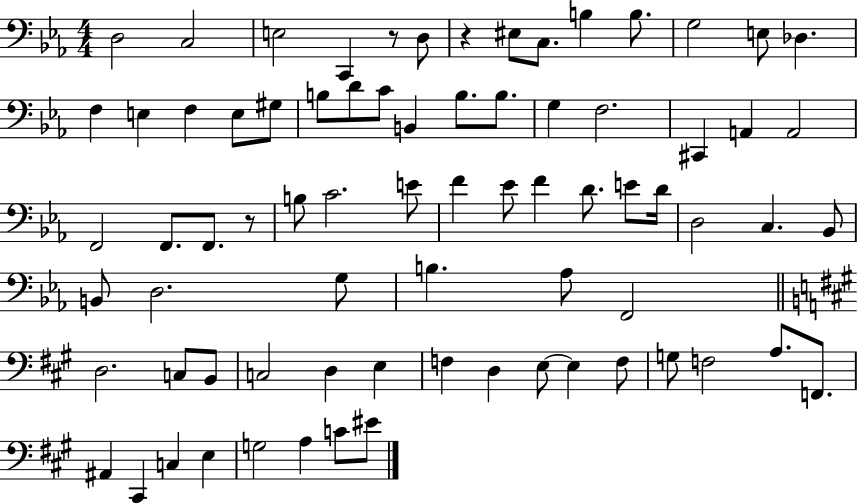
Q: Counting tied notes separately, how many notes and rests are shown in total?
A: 75